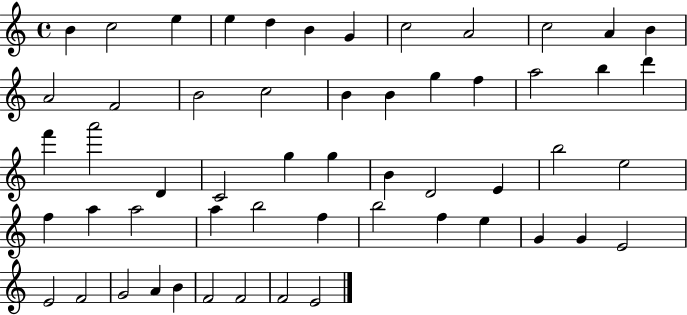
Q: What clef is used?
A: treble